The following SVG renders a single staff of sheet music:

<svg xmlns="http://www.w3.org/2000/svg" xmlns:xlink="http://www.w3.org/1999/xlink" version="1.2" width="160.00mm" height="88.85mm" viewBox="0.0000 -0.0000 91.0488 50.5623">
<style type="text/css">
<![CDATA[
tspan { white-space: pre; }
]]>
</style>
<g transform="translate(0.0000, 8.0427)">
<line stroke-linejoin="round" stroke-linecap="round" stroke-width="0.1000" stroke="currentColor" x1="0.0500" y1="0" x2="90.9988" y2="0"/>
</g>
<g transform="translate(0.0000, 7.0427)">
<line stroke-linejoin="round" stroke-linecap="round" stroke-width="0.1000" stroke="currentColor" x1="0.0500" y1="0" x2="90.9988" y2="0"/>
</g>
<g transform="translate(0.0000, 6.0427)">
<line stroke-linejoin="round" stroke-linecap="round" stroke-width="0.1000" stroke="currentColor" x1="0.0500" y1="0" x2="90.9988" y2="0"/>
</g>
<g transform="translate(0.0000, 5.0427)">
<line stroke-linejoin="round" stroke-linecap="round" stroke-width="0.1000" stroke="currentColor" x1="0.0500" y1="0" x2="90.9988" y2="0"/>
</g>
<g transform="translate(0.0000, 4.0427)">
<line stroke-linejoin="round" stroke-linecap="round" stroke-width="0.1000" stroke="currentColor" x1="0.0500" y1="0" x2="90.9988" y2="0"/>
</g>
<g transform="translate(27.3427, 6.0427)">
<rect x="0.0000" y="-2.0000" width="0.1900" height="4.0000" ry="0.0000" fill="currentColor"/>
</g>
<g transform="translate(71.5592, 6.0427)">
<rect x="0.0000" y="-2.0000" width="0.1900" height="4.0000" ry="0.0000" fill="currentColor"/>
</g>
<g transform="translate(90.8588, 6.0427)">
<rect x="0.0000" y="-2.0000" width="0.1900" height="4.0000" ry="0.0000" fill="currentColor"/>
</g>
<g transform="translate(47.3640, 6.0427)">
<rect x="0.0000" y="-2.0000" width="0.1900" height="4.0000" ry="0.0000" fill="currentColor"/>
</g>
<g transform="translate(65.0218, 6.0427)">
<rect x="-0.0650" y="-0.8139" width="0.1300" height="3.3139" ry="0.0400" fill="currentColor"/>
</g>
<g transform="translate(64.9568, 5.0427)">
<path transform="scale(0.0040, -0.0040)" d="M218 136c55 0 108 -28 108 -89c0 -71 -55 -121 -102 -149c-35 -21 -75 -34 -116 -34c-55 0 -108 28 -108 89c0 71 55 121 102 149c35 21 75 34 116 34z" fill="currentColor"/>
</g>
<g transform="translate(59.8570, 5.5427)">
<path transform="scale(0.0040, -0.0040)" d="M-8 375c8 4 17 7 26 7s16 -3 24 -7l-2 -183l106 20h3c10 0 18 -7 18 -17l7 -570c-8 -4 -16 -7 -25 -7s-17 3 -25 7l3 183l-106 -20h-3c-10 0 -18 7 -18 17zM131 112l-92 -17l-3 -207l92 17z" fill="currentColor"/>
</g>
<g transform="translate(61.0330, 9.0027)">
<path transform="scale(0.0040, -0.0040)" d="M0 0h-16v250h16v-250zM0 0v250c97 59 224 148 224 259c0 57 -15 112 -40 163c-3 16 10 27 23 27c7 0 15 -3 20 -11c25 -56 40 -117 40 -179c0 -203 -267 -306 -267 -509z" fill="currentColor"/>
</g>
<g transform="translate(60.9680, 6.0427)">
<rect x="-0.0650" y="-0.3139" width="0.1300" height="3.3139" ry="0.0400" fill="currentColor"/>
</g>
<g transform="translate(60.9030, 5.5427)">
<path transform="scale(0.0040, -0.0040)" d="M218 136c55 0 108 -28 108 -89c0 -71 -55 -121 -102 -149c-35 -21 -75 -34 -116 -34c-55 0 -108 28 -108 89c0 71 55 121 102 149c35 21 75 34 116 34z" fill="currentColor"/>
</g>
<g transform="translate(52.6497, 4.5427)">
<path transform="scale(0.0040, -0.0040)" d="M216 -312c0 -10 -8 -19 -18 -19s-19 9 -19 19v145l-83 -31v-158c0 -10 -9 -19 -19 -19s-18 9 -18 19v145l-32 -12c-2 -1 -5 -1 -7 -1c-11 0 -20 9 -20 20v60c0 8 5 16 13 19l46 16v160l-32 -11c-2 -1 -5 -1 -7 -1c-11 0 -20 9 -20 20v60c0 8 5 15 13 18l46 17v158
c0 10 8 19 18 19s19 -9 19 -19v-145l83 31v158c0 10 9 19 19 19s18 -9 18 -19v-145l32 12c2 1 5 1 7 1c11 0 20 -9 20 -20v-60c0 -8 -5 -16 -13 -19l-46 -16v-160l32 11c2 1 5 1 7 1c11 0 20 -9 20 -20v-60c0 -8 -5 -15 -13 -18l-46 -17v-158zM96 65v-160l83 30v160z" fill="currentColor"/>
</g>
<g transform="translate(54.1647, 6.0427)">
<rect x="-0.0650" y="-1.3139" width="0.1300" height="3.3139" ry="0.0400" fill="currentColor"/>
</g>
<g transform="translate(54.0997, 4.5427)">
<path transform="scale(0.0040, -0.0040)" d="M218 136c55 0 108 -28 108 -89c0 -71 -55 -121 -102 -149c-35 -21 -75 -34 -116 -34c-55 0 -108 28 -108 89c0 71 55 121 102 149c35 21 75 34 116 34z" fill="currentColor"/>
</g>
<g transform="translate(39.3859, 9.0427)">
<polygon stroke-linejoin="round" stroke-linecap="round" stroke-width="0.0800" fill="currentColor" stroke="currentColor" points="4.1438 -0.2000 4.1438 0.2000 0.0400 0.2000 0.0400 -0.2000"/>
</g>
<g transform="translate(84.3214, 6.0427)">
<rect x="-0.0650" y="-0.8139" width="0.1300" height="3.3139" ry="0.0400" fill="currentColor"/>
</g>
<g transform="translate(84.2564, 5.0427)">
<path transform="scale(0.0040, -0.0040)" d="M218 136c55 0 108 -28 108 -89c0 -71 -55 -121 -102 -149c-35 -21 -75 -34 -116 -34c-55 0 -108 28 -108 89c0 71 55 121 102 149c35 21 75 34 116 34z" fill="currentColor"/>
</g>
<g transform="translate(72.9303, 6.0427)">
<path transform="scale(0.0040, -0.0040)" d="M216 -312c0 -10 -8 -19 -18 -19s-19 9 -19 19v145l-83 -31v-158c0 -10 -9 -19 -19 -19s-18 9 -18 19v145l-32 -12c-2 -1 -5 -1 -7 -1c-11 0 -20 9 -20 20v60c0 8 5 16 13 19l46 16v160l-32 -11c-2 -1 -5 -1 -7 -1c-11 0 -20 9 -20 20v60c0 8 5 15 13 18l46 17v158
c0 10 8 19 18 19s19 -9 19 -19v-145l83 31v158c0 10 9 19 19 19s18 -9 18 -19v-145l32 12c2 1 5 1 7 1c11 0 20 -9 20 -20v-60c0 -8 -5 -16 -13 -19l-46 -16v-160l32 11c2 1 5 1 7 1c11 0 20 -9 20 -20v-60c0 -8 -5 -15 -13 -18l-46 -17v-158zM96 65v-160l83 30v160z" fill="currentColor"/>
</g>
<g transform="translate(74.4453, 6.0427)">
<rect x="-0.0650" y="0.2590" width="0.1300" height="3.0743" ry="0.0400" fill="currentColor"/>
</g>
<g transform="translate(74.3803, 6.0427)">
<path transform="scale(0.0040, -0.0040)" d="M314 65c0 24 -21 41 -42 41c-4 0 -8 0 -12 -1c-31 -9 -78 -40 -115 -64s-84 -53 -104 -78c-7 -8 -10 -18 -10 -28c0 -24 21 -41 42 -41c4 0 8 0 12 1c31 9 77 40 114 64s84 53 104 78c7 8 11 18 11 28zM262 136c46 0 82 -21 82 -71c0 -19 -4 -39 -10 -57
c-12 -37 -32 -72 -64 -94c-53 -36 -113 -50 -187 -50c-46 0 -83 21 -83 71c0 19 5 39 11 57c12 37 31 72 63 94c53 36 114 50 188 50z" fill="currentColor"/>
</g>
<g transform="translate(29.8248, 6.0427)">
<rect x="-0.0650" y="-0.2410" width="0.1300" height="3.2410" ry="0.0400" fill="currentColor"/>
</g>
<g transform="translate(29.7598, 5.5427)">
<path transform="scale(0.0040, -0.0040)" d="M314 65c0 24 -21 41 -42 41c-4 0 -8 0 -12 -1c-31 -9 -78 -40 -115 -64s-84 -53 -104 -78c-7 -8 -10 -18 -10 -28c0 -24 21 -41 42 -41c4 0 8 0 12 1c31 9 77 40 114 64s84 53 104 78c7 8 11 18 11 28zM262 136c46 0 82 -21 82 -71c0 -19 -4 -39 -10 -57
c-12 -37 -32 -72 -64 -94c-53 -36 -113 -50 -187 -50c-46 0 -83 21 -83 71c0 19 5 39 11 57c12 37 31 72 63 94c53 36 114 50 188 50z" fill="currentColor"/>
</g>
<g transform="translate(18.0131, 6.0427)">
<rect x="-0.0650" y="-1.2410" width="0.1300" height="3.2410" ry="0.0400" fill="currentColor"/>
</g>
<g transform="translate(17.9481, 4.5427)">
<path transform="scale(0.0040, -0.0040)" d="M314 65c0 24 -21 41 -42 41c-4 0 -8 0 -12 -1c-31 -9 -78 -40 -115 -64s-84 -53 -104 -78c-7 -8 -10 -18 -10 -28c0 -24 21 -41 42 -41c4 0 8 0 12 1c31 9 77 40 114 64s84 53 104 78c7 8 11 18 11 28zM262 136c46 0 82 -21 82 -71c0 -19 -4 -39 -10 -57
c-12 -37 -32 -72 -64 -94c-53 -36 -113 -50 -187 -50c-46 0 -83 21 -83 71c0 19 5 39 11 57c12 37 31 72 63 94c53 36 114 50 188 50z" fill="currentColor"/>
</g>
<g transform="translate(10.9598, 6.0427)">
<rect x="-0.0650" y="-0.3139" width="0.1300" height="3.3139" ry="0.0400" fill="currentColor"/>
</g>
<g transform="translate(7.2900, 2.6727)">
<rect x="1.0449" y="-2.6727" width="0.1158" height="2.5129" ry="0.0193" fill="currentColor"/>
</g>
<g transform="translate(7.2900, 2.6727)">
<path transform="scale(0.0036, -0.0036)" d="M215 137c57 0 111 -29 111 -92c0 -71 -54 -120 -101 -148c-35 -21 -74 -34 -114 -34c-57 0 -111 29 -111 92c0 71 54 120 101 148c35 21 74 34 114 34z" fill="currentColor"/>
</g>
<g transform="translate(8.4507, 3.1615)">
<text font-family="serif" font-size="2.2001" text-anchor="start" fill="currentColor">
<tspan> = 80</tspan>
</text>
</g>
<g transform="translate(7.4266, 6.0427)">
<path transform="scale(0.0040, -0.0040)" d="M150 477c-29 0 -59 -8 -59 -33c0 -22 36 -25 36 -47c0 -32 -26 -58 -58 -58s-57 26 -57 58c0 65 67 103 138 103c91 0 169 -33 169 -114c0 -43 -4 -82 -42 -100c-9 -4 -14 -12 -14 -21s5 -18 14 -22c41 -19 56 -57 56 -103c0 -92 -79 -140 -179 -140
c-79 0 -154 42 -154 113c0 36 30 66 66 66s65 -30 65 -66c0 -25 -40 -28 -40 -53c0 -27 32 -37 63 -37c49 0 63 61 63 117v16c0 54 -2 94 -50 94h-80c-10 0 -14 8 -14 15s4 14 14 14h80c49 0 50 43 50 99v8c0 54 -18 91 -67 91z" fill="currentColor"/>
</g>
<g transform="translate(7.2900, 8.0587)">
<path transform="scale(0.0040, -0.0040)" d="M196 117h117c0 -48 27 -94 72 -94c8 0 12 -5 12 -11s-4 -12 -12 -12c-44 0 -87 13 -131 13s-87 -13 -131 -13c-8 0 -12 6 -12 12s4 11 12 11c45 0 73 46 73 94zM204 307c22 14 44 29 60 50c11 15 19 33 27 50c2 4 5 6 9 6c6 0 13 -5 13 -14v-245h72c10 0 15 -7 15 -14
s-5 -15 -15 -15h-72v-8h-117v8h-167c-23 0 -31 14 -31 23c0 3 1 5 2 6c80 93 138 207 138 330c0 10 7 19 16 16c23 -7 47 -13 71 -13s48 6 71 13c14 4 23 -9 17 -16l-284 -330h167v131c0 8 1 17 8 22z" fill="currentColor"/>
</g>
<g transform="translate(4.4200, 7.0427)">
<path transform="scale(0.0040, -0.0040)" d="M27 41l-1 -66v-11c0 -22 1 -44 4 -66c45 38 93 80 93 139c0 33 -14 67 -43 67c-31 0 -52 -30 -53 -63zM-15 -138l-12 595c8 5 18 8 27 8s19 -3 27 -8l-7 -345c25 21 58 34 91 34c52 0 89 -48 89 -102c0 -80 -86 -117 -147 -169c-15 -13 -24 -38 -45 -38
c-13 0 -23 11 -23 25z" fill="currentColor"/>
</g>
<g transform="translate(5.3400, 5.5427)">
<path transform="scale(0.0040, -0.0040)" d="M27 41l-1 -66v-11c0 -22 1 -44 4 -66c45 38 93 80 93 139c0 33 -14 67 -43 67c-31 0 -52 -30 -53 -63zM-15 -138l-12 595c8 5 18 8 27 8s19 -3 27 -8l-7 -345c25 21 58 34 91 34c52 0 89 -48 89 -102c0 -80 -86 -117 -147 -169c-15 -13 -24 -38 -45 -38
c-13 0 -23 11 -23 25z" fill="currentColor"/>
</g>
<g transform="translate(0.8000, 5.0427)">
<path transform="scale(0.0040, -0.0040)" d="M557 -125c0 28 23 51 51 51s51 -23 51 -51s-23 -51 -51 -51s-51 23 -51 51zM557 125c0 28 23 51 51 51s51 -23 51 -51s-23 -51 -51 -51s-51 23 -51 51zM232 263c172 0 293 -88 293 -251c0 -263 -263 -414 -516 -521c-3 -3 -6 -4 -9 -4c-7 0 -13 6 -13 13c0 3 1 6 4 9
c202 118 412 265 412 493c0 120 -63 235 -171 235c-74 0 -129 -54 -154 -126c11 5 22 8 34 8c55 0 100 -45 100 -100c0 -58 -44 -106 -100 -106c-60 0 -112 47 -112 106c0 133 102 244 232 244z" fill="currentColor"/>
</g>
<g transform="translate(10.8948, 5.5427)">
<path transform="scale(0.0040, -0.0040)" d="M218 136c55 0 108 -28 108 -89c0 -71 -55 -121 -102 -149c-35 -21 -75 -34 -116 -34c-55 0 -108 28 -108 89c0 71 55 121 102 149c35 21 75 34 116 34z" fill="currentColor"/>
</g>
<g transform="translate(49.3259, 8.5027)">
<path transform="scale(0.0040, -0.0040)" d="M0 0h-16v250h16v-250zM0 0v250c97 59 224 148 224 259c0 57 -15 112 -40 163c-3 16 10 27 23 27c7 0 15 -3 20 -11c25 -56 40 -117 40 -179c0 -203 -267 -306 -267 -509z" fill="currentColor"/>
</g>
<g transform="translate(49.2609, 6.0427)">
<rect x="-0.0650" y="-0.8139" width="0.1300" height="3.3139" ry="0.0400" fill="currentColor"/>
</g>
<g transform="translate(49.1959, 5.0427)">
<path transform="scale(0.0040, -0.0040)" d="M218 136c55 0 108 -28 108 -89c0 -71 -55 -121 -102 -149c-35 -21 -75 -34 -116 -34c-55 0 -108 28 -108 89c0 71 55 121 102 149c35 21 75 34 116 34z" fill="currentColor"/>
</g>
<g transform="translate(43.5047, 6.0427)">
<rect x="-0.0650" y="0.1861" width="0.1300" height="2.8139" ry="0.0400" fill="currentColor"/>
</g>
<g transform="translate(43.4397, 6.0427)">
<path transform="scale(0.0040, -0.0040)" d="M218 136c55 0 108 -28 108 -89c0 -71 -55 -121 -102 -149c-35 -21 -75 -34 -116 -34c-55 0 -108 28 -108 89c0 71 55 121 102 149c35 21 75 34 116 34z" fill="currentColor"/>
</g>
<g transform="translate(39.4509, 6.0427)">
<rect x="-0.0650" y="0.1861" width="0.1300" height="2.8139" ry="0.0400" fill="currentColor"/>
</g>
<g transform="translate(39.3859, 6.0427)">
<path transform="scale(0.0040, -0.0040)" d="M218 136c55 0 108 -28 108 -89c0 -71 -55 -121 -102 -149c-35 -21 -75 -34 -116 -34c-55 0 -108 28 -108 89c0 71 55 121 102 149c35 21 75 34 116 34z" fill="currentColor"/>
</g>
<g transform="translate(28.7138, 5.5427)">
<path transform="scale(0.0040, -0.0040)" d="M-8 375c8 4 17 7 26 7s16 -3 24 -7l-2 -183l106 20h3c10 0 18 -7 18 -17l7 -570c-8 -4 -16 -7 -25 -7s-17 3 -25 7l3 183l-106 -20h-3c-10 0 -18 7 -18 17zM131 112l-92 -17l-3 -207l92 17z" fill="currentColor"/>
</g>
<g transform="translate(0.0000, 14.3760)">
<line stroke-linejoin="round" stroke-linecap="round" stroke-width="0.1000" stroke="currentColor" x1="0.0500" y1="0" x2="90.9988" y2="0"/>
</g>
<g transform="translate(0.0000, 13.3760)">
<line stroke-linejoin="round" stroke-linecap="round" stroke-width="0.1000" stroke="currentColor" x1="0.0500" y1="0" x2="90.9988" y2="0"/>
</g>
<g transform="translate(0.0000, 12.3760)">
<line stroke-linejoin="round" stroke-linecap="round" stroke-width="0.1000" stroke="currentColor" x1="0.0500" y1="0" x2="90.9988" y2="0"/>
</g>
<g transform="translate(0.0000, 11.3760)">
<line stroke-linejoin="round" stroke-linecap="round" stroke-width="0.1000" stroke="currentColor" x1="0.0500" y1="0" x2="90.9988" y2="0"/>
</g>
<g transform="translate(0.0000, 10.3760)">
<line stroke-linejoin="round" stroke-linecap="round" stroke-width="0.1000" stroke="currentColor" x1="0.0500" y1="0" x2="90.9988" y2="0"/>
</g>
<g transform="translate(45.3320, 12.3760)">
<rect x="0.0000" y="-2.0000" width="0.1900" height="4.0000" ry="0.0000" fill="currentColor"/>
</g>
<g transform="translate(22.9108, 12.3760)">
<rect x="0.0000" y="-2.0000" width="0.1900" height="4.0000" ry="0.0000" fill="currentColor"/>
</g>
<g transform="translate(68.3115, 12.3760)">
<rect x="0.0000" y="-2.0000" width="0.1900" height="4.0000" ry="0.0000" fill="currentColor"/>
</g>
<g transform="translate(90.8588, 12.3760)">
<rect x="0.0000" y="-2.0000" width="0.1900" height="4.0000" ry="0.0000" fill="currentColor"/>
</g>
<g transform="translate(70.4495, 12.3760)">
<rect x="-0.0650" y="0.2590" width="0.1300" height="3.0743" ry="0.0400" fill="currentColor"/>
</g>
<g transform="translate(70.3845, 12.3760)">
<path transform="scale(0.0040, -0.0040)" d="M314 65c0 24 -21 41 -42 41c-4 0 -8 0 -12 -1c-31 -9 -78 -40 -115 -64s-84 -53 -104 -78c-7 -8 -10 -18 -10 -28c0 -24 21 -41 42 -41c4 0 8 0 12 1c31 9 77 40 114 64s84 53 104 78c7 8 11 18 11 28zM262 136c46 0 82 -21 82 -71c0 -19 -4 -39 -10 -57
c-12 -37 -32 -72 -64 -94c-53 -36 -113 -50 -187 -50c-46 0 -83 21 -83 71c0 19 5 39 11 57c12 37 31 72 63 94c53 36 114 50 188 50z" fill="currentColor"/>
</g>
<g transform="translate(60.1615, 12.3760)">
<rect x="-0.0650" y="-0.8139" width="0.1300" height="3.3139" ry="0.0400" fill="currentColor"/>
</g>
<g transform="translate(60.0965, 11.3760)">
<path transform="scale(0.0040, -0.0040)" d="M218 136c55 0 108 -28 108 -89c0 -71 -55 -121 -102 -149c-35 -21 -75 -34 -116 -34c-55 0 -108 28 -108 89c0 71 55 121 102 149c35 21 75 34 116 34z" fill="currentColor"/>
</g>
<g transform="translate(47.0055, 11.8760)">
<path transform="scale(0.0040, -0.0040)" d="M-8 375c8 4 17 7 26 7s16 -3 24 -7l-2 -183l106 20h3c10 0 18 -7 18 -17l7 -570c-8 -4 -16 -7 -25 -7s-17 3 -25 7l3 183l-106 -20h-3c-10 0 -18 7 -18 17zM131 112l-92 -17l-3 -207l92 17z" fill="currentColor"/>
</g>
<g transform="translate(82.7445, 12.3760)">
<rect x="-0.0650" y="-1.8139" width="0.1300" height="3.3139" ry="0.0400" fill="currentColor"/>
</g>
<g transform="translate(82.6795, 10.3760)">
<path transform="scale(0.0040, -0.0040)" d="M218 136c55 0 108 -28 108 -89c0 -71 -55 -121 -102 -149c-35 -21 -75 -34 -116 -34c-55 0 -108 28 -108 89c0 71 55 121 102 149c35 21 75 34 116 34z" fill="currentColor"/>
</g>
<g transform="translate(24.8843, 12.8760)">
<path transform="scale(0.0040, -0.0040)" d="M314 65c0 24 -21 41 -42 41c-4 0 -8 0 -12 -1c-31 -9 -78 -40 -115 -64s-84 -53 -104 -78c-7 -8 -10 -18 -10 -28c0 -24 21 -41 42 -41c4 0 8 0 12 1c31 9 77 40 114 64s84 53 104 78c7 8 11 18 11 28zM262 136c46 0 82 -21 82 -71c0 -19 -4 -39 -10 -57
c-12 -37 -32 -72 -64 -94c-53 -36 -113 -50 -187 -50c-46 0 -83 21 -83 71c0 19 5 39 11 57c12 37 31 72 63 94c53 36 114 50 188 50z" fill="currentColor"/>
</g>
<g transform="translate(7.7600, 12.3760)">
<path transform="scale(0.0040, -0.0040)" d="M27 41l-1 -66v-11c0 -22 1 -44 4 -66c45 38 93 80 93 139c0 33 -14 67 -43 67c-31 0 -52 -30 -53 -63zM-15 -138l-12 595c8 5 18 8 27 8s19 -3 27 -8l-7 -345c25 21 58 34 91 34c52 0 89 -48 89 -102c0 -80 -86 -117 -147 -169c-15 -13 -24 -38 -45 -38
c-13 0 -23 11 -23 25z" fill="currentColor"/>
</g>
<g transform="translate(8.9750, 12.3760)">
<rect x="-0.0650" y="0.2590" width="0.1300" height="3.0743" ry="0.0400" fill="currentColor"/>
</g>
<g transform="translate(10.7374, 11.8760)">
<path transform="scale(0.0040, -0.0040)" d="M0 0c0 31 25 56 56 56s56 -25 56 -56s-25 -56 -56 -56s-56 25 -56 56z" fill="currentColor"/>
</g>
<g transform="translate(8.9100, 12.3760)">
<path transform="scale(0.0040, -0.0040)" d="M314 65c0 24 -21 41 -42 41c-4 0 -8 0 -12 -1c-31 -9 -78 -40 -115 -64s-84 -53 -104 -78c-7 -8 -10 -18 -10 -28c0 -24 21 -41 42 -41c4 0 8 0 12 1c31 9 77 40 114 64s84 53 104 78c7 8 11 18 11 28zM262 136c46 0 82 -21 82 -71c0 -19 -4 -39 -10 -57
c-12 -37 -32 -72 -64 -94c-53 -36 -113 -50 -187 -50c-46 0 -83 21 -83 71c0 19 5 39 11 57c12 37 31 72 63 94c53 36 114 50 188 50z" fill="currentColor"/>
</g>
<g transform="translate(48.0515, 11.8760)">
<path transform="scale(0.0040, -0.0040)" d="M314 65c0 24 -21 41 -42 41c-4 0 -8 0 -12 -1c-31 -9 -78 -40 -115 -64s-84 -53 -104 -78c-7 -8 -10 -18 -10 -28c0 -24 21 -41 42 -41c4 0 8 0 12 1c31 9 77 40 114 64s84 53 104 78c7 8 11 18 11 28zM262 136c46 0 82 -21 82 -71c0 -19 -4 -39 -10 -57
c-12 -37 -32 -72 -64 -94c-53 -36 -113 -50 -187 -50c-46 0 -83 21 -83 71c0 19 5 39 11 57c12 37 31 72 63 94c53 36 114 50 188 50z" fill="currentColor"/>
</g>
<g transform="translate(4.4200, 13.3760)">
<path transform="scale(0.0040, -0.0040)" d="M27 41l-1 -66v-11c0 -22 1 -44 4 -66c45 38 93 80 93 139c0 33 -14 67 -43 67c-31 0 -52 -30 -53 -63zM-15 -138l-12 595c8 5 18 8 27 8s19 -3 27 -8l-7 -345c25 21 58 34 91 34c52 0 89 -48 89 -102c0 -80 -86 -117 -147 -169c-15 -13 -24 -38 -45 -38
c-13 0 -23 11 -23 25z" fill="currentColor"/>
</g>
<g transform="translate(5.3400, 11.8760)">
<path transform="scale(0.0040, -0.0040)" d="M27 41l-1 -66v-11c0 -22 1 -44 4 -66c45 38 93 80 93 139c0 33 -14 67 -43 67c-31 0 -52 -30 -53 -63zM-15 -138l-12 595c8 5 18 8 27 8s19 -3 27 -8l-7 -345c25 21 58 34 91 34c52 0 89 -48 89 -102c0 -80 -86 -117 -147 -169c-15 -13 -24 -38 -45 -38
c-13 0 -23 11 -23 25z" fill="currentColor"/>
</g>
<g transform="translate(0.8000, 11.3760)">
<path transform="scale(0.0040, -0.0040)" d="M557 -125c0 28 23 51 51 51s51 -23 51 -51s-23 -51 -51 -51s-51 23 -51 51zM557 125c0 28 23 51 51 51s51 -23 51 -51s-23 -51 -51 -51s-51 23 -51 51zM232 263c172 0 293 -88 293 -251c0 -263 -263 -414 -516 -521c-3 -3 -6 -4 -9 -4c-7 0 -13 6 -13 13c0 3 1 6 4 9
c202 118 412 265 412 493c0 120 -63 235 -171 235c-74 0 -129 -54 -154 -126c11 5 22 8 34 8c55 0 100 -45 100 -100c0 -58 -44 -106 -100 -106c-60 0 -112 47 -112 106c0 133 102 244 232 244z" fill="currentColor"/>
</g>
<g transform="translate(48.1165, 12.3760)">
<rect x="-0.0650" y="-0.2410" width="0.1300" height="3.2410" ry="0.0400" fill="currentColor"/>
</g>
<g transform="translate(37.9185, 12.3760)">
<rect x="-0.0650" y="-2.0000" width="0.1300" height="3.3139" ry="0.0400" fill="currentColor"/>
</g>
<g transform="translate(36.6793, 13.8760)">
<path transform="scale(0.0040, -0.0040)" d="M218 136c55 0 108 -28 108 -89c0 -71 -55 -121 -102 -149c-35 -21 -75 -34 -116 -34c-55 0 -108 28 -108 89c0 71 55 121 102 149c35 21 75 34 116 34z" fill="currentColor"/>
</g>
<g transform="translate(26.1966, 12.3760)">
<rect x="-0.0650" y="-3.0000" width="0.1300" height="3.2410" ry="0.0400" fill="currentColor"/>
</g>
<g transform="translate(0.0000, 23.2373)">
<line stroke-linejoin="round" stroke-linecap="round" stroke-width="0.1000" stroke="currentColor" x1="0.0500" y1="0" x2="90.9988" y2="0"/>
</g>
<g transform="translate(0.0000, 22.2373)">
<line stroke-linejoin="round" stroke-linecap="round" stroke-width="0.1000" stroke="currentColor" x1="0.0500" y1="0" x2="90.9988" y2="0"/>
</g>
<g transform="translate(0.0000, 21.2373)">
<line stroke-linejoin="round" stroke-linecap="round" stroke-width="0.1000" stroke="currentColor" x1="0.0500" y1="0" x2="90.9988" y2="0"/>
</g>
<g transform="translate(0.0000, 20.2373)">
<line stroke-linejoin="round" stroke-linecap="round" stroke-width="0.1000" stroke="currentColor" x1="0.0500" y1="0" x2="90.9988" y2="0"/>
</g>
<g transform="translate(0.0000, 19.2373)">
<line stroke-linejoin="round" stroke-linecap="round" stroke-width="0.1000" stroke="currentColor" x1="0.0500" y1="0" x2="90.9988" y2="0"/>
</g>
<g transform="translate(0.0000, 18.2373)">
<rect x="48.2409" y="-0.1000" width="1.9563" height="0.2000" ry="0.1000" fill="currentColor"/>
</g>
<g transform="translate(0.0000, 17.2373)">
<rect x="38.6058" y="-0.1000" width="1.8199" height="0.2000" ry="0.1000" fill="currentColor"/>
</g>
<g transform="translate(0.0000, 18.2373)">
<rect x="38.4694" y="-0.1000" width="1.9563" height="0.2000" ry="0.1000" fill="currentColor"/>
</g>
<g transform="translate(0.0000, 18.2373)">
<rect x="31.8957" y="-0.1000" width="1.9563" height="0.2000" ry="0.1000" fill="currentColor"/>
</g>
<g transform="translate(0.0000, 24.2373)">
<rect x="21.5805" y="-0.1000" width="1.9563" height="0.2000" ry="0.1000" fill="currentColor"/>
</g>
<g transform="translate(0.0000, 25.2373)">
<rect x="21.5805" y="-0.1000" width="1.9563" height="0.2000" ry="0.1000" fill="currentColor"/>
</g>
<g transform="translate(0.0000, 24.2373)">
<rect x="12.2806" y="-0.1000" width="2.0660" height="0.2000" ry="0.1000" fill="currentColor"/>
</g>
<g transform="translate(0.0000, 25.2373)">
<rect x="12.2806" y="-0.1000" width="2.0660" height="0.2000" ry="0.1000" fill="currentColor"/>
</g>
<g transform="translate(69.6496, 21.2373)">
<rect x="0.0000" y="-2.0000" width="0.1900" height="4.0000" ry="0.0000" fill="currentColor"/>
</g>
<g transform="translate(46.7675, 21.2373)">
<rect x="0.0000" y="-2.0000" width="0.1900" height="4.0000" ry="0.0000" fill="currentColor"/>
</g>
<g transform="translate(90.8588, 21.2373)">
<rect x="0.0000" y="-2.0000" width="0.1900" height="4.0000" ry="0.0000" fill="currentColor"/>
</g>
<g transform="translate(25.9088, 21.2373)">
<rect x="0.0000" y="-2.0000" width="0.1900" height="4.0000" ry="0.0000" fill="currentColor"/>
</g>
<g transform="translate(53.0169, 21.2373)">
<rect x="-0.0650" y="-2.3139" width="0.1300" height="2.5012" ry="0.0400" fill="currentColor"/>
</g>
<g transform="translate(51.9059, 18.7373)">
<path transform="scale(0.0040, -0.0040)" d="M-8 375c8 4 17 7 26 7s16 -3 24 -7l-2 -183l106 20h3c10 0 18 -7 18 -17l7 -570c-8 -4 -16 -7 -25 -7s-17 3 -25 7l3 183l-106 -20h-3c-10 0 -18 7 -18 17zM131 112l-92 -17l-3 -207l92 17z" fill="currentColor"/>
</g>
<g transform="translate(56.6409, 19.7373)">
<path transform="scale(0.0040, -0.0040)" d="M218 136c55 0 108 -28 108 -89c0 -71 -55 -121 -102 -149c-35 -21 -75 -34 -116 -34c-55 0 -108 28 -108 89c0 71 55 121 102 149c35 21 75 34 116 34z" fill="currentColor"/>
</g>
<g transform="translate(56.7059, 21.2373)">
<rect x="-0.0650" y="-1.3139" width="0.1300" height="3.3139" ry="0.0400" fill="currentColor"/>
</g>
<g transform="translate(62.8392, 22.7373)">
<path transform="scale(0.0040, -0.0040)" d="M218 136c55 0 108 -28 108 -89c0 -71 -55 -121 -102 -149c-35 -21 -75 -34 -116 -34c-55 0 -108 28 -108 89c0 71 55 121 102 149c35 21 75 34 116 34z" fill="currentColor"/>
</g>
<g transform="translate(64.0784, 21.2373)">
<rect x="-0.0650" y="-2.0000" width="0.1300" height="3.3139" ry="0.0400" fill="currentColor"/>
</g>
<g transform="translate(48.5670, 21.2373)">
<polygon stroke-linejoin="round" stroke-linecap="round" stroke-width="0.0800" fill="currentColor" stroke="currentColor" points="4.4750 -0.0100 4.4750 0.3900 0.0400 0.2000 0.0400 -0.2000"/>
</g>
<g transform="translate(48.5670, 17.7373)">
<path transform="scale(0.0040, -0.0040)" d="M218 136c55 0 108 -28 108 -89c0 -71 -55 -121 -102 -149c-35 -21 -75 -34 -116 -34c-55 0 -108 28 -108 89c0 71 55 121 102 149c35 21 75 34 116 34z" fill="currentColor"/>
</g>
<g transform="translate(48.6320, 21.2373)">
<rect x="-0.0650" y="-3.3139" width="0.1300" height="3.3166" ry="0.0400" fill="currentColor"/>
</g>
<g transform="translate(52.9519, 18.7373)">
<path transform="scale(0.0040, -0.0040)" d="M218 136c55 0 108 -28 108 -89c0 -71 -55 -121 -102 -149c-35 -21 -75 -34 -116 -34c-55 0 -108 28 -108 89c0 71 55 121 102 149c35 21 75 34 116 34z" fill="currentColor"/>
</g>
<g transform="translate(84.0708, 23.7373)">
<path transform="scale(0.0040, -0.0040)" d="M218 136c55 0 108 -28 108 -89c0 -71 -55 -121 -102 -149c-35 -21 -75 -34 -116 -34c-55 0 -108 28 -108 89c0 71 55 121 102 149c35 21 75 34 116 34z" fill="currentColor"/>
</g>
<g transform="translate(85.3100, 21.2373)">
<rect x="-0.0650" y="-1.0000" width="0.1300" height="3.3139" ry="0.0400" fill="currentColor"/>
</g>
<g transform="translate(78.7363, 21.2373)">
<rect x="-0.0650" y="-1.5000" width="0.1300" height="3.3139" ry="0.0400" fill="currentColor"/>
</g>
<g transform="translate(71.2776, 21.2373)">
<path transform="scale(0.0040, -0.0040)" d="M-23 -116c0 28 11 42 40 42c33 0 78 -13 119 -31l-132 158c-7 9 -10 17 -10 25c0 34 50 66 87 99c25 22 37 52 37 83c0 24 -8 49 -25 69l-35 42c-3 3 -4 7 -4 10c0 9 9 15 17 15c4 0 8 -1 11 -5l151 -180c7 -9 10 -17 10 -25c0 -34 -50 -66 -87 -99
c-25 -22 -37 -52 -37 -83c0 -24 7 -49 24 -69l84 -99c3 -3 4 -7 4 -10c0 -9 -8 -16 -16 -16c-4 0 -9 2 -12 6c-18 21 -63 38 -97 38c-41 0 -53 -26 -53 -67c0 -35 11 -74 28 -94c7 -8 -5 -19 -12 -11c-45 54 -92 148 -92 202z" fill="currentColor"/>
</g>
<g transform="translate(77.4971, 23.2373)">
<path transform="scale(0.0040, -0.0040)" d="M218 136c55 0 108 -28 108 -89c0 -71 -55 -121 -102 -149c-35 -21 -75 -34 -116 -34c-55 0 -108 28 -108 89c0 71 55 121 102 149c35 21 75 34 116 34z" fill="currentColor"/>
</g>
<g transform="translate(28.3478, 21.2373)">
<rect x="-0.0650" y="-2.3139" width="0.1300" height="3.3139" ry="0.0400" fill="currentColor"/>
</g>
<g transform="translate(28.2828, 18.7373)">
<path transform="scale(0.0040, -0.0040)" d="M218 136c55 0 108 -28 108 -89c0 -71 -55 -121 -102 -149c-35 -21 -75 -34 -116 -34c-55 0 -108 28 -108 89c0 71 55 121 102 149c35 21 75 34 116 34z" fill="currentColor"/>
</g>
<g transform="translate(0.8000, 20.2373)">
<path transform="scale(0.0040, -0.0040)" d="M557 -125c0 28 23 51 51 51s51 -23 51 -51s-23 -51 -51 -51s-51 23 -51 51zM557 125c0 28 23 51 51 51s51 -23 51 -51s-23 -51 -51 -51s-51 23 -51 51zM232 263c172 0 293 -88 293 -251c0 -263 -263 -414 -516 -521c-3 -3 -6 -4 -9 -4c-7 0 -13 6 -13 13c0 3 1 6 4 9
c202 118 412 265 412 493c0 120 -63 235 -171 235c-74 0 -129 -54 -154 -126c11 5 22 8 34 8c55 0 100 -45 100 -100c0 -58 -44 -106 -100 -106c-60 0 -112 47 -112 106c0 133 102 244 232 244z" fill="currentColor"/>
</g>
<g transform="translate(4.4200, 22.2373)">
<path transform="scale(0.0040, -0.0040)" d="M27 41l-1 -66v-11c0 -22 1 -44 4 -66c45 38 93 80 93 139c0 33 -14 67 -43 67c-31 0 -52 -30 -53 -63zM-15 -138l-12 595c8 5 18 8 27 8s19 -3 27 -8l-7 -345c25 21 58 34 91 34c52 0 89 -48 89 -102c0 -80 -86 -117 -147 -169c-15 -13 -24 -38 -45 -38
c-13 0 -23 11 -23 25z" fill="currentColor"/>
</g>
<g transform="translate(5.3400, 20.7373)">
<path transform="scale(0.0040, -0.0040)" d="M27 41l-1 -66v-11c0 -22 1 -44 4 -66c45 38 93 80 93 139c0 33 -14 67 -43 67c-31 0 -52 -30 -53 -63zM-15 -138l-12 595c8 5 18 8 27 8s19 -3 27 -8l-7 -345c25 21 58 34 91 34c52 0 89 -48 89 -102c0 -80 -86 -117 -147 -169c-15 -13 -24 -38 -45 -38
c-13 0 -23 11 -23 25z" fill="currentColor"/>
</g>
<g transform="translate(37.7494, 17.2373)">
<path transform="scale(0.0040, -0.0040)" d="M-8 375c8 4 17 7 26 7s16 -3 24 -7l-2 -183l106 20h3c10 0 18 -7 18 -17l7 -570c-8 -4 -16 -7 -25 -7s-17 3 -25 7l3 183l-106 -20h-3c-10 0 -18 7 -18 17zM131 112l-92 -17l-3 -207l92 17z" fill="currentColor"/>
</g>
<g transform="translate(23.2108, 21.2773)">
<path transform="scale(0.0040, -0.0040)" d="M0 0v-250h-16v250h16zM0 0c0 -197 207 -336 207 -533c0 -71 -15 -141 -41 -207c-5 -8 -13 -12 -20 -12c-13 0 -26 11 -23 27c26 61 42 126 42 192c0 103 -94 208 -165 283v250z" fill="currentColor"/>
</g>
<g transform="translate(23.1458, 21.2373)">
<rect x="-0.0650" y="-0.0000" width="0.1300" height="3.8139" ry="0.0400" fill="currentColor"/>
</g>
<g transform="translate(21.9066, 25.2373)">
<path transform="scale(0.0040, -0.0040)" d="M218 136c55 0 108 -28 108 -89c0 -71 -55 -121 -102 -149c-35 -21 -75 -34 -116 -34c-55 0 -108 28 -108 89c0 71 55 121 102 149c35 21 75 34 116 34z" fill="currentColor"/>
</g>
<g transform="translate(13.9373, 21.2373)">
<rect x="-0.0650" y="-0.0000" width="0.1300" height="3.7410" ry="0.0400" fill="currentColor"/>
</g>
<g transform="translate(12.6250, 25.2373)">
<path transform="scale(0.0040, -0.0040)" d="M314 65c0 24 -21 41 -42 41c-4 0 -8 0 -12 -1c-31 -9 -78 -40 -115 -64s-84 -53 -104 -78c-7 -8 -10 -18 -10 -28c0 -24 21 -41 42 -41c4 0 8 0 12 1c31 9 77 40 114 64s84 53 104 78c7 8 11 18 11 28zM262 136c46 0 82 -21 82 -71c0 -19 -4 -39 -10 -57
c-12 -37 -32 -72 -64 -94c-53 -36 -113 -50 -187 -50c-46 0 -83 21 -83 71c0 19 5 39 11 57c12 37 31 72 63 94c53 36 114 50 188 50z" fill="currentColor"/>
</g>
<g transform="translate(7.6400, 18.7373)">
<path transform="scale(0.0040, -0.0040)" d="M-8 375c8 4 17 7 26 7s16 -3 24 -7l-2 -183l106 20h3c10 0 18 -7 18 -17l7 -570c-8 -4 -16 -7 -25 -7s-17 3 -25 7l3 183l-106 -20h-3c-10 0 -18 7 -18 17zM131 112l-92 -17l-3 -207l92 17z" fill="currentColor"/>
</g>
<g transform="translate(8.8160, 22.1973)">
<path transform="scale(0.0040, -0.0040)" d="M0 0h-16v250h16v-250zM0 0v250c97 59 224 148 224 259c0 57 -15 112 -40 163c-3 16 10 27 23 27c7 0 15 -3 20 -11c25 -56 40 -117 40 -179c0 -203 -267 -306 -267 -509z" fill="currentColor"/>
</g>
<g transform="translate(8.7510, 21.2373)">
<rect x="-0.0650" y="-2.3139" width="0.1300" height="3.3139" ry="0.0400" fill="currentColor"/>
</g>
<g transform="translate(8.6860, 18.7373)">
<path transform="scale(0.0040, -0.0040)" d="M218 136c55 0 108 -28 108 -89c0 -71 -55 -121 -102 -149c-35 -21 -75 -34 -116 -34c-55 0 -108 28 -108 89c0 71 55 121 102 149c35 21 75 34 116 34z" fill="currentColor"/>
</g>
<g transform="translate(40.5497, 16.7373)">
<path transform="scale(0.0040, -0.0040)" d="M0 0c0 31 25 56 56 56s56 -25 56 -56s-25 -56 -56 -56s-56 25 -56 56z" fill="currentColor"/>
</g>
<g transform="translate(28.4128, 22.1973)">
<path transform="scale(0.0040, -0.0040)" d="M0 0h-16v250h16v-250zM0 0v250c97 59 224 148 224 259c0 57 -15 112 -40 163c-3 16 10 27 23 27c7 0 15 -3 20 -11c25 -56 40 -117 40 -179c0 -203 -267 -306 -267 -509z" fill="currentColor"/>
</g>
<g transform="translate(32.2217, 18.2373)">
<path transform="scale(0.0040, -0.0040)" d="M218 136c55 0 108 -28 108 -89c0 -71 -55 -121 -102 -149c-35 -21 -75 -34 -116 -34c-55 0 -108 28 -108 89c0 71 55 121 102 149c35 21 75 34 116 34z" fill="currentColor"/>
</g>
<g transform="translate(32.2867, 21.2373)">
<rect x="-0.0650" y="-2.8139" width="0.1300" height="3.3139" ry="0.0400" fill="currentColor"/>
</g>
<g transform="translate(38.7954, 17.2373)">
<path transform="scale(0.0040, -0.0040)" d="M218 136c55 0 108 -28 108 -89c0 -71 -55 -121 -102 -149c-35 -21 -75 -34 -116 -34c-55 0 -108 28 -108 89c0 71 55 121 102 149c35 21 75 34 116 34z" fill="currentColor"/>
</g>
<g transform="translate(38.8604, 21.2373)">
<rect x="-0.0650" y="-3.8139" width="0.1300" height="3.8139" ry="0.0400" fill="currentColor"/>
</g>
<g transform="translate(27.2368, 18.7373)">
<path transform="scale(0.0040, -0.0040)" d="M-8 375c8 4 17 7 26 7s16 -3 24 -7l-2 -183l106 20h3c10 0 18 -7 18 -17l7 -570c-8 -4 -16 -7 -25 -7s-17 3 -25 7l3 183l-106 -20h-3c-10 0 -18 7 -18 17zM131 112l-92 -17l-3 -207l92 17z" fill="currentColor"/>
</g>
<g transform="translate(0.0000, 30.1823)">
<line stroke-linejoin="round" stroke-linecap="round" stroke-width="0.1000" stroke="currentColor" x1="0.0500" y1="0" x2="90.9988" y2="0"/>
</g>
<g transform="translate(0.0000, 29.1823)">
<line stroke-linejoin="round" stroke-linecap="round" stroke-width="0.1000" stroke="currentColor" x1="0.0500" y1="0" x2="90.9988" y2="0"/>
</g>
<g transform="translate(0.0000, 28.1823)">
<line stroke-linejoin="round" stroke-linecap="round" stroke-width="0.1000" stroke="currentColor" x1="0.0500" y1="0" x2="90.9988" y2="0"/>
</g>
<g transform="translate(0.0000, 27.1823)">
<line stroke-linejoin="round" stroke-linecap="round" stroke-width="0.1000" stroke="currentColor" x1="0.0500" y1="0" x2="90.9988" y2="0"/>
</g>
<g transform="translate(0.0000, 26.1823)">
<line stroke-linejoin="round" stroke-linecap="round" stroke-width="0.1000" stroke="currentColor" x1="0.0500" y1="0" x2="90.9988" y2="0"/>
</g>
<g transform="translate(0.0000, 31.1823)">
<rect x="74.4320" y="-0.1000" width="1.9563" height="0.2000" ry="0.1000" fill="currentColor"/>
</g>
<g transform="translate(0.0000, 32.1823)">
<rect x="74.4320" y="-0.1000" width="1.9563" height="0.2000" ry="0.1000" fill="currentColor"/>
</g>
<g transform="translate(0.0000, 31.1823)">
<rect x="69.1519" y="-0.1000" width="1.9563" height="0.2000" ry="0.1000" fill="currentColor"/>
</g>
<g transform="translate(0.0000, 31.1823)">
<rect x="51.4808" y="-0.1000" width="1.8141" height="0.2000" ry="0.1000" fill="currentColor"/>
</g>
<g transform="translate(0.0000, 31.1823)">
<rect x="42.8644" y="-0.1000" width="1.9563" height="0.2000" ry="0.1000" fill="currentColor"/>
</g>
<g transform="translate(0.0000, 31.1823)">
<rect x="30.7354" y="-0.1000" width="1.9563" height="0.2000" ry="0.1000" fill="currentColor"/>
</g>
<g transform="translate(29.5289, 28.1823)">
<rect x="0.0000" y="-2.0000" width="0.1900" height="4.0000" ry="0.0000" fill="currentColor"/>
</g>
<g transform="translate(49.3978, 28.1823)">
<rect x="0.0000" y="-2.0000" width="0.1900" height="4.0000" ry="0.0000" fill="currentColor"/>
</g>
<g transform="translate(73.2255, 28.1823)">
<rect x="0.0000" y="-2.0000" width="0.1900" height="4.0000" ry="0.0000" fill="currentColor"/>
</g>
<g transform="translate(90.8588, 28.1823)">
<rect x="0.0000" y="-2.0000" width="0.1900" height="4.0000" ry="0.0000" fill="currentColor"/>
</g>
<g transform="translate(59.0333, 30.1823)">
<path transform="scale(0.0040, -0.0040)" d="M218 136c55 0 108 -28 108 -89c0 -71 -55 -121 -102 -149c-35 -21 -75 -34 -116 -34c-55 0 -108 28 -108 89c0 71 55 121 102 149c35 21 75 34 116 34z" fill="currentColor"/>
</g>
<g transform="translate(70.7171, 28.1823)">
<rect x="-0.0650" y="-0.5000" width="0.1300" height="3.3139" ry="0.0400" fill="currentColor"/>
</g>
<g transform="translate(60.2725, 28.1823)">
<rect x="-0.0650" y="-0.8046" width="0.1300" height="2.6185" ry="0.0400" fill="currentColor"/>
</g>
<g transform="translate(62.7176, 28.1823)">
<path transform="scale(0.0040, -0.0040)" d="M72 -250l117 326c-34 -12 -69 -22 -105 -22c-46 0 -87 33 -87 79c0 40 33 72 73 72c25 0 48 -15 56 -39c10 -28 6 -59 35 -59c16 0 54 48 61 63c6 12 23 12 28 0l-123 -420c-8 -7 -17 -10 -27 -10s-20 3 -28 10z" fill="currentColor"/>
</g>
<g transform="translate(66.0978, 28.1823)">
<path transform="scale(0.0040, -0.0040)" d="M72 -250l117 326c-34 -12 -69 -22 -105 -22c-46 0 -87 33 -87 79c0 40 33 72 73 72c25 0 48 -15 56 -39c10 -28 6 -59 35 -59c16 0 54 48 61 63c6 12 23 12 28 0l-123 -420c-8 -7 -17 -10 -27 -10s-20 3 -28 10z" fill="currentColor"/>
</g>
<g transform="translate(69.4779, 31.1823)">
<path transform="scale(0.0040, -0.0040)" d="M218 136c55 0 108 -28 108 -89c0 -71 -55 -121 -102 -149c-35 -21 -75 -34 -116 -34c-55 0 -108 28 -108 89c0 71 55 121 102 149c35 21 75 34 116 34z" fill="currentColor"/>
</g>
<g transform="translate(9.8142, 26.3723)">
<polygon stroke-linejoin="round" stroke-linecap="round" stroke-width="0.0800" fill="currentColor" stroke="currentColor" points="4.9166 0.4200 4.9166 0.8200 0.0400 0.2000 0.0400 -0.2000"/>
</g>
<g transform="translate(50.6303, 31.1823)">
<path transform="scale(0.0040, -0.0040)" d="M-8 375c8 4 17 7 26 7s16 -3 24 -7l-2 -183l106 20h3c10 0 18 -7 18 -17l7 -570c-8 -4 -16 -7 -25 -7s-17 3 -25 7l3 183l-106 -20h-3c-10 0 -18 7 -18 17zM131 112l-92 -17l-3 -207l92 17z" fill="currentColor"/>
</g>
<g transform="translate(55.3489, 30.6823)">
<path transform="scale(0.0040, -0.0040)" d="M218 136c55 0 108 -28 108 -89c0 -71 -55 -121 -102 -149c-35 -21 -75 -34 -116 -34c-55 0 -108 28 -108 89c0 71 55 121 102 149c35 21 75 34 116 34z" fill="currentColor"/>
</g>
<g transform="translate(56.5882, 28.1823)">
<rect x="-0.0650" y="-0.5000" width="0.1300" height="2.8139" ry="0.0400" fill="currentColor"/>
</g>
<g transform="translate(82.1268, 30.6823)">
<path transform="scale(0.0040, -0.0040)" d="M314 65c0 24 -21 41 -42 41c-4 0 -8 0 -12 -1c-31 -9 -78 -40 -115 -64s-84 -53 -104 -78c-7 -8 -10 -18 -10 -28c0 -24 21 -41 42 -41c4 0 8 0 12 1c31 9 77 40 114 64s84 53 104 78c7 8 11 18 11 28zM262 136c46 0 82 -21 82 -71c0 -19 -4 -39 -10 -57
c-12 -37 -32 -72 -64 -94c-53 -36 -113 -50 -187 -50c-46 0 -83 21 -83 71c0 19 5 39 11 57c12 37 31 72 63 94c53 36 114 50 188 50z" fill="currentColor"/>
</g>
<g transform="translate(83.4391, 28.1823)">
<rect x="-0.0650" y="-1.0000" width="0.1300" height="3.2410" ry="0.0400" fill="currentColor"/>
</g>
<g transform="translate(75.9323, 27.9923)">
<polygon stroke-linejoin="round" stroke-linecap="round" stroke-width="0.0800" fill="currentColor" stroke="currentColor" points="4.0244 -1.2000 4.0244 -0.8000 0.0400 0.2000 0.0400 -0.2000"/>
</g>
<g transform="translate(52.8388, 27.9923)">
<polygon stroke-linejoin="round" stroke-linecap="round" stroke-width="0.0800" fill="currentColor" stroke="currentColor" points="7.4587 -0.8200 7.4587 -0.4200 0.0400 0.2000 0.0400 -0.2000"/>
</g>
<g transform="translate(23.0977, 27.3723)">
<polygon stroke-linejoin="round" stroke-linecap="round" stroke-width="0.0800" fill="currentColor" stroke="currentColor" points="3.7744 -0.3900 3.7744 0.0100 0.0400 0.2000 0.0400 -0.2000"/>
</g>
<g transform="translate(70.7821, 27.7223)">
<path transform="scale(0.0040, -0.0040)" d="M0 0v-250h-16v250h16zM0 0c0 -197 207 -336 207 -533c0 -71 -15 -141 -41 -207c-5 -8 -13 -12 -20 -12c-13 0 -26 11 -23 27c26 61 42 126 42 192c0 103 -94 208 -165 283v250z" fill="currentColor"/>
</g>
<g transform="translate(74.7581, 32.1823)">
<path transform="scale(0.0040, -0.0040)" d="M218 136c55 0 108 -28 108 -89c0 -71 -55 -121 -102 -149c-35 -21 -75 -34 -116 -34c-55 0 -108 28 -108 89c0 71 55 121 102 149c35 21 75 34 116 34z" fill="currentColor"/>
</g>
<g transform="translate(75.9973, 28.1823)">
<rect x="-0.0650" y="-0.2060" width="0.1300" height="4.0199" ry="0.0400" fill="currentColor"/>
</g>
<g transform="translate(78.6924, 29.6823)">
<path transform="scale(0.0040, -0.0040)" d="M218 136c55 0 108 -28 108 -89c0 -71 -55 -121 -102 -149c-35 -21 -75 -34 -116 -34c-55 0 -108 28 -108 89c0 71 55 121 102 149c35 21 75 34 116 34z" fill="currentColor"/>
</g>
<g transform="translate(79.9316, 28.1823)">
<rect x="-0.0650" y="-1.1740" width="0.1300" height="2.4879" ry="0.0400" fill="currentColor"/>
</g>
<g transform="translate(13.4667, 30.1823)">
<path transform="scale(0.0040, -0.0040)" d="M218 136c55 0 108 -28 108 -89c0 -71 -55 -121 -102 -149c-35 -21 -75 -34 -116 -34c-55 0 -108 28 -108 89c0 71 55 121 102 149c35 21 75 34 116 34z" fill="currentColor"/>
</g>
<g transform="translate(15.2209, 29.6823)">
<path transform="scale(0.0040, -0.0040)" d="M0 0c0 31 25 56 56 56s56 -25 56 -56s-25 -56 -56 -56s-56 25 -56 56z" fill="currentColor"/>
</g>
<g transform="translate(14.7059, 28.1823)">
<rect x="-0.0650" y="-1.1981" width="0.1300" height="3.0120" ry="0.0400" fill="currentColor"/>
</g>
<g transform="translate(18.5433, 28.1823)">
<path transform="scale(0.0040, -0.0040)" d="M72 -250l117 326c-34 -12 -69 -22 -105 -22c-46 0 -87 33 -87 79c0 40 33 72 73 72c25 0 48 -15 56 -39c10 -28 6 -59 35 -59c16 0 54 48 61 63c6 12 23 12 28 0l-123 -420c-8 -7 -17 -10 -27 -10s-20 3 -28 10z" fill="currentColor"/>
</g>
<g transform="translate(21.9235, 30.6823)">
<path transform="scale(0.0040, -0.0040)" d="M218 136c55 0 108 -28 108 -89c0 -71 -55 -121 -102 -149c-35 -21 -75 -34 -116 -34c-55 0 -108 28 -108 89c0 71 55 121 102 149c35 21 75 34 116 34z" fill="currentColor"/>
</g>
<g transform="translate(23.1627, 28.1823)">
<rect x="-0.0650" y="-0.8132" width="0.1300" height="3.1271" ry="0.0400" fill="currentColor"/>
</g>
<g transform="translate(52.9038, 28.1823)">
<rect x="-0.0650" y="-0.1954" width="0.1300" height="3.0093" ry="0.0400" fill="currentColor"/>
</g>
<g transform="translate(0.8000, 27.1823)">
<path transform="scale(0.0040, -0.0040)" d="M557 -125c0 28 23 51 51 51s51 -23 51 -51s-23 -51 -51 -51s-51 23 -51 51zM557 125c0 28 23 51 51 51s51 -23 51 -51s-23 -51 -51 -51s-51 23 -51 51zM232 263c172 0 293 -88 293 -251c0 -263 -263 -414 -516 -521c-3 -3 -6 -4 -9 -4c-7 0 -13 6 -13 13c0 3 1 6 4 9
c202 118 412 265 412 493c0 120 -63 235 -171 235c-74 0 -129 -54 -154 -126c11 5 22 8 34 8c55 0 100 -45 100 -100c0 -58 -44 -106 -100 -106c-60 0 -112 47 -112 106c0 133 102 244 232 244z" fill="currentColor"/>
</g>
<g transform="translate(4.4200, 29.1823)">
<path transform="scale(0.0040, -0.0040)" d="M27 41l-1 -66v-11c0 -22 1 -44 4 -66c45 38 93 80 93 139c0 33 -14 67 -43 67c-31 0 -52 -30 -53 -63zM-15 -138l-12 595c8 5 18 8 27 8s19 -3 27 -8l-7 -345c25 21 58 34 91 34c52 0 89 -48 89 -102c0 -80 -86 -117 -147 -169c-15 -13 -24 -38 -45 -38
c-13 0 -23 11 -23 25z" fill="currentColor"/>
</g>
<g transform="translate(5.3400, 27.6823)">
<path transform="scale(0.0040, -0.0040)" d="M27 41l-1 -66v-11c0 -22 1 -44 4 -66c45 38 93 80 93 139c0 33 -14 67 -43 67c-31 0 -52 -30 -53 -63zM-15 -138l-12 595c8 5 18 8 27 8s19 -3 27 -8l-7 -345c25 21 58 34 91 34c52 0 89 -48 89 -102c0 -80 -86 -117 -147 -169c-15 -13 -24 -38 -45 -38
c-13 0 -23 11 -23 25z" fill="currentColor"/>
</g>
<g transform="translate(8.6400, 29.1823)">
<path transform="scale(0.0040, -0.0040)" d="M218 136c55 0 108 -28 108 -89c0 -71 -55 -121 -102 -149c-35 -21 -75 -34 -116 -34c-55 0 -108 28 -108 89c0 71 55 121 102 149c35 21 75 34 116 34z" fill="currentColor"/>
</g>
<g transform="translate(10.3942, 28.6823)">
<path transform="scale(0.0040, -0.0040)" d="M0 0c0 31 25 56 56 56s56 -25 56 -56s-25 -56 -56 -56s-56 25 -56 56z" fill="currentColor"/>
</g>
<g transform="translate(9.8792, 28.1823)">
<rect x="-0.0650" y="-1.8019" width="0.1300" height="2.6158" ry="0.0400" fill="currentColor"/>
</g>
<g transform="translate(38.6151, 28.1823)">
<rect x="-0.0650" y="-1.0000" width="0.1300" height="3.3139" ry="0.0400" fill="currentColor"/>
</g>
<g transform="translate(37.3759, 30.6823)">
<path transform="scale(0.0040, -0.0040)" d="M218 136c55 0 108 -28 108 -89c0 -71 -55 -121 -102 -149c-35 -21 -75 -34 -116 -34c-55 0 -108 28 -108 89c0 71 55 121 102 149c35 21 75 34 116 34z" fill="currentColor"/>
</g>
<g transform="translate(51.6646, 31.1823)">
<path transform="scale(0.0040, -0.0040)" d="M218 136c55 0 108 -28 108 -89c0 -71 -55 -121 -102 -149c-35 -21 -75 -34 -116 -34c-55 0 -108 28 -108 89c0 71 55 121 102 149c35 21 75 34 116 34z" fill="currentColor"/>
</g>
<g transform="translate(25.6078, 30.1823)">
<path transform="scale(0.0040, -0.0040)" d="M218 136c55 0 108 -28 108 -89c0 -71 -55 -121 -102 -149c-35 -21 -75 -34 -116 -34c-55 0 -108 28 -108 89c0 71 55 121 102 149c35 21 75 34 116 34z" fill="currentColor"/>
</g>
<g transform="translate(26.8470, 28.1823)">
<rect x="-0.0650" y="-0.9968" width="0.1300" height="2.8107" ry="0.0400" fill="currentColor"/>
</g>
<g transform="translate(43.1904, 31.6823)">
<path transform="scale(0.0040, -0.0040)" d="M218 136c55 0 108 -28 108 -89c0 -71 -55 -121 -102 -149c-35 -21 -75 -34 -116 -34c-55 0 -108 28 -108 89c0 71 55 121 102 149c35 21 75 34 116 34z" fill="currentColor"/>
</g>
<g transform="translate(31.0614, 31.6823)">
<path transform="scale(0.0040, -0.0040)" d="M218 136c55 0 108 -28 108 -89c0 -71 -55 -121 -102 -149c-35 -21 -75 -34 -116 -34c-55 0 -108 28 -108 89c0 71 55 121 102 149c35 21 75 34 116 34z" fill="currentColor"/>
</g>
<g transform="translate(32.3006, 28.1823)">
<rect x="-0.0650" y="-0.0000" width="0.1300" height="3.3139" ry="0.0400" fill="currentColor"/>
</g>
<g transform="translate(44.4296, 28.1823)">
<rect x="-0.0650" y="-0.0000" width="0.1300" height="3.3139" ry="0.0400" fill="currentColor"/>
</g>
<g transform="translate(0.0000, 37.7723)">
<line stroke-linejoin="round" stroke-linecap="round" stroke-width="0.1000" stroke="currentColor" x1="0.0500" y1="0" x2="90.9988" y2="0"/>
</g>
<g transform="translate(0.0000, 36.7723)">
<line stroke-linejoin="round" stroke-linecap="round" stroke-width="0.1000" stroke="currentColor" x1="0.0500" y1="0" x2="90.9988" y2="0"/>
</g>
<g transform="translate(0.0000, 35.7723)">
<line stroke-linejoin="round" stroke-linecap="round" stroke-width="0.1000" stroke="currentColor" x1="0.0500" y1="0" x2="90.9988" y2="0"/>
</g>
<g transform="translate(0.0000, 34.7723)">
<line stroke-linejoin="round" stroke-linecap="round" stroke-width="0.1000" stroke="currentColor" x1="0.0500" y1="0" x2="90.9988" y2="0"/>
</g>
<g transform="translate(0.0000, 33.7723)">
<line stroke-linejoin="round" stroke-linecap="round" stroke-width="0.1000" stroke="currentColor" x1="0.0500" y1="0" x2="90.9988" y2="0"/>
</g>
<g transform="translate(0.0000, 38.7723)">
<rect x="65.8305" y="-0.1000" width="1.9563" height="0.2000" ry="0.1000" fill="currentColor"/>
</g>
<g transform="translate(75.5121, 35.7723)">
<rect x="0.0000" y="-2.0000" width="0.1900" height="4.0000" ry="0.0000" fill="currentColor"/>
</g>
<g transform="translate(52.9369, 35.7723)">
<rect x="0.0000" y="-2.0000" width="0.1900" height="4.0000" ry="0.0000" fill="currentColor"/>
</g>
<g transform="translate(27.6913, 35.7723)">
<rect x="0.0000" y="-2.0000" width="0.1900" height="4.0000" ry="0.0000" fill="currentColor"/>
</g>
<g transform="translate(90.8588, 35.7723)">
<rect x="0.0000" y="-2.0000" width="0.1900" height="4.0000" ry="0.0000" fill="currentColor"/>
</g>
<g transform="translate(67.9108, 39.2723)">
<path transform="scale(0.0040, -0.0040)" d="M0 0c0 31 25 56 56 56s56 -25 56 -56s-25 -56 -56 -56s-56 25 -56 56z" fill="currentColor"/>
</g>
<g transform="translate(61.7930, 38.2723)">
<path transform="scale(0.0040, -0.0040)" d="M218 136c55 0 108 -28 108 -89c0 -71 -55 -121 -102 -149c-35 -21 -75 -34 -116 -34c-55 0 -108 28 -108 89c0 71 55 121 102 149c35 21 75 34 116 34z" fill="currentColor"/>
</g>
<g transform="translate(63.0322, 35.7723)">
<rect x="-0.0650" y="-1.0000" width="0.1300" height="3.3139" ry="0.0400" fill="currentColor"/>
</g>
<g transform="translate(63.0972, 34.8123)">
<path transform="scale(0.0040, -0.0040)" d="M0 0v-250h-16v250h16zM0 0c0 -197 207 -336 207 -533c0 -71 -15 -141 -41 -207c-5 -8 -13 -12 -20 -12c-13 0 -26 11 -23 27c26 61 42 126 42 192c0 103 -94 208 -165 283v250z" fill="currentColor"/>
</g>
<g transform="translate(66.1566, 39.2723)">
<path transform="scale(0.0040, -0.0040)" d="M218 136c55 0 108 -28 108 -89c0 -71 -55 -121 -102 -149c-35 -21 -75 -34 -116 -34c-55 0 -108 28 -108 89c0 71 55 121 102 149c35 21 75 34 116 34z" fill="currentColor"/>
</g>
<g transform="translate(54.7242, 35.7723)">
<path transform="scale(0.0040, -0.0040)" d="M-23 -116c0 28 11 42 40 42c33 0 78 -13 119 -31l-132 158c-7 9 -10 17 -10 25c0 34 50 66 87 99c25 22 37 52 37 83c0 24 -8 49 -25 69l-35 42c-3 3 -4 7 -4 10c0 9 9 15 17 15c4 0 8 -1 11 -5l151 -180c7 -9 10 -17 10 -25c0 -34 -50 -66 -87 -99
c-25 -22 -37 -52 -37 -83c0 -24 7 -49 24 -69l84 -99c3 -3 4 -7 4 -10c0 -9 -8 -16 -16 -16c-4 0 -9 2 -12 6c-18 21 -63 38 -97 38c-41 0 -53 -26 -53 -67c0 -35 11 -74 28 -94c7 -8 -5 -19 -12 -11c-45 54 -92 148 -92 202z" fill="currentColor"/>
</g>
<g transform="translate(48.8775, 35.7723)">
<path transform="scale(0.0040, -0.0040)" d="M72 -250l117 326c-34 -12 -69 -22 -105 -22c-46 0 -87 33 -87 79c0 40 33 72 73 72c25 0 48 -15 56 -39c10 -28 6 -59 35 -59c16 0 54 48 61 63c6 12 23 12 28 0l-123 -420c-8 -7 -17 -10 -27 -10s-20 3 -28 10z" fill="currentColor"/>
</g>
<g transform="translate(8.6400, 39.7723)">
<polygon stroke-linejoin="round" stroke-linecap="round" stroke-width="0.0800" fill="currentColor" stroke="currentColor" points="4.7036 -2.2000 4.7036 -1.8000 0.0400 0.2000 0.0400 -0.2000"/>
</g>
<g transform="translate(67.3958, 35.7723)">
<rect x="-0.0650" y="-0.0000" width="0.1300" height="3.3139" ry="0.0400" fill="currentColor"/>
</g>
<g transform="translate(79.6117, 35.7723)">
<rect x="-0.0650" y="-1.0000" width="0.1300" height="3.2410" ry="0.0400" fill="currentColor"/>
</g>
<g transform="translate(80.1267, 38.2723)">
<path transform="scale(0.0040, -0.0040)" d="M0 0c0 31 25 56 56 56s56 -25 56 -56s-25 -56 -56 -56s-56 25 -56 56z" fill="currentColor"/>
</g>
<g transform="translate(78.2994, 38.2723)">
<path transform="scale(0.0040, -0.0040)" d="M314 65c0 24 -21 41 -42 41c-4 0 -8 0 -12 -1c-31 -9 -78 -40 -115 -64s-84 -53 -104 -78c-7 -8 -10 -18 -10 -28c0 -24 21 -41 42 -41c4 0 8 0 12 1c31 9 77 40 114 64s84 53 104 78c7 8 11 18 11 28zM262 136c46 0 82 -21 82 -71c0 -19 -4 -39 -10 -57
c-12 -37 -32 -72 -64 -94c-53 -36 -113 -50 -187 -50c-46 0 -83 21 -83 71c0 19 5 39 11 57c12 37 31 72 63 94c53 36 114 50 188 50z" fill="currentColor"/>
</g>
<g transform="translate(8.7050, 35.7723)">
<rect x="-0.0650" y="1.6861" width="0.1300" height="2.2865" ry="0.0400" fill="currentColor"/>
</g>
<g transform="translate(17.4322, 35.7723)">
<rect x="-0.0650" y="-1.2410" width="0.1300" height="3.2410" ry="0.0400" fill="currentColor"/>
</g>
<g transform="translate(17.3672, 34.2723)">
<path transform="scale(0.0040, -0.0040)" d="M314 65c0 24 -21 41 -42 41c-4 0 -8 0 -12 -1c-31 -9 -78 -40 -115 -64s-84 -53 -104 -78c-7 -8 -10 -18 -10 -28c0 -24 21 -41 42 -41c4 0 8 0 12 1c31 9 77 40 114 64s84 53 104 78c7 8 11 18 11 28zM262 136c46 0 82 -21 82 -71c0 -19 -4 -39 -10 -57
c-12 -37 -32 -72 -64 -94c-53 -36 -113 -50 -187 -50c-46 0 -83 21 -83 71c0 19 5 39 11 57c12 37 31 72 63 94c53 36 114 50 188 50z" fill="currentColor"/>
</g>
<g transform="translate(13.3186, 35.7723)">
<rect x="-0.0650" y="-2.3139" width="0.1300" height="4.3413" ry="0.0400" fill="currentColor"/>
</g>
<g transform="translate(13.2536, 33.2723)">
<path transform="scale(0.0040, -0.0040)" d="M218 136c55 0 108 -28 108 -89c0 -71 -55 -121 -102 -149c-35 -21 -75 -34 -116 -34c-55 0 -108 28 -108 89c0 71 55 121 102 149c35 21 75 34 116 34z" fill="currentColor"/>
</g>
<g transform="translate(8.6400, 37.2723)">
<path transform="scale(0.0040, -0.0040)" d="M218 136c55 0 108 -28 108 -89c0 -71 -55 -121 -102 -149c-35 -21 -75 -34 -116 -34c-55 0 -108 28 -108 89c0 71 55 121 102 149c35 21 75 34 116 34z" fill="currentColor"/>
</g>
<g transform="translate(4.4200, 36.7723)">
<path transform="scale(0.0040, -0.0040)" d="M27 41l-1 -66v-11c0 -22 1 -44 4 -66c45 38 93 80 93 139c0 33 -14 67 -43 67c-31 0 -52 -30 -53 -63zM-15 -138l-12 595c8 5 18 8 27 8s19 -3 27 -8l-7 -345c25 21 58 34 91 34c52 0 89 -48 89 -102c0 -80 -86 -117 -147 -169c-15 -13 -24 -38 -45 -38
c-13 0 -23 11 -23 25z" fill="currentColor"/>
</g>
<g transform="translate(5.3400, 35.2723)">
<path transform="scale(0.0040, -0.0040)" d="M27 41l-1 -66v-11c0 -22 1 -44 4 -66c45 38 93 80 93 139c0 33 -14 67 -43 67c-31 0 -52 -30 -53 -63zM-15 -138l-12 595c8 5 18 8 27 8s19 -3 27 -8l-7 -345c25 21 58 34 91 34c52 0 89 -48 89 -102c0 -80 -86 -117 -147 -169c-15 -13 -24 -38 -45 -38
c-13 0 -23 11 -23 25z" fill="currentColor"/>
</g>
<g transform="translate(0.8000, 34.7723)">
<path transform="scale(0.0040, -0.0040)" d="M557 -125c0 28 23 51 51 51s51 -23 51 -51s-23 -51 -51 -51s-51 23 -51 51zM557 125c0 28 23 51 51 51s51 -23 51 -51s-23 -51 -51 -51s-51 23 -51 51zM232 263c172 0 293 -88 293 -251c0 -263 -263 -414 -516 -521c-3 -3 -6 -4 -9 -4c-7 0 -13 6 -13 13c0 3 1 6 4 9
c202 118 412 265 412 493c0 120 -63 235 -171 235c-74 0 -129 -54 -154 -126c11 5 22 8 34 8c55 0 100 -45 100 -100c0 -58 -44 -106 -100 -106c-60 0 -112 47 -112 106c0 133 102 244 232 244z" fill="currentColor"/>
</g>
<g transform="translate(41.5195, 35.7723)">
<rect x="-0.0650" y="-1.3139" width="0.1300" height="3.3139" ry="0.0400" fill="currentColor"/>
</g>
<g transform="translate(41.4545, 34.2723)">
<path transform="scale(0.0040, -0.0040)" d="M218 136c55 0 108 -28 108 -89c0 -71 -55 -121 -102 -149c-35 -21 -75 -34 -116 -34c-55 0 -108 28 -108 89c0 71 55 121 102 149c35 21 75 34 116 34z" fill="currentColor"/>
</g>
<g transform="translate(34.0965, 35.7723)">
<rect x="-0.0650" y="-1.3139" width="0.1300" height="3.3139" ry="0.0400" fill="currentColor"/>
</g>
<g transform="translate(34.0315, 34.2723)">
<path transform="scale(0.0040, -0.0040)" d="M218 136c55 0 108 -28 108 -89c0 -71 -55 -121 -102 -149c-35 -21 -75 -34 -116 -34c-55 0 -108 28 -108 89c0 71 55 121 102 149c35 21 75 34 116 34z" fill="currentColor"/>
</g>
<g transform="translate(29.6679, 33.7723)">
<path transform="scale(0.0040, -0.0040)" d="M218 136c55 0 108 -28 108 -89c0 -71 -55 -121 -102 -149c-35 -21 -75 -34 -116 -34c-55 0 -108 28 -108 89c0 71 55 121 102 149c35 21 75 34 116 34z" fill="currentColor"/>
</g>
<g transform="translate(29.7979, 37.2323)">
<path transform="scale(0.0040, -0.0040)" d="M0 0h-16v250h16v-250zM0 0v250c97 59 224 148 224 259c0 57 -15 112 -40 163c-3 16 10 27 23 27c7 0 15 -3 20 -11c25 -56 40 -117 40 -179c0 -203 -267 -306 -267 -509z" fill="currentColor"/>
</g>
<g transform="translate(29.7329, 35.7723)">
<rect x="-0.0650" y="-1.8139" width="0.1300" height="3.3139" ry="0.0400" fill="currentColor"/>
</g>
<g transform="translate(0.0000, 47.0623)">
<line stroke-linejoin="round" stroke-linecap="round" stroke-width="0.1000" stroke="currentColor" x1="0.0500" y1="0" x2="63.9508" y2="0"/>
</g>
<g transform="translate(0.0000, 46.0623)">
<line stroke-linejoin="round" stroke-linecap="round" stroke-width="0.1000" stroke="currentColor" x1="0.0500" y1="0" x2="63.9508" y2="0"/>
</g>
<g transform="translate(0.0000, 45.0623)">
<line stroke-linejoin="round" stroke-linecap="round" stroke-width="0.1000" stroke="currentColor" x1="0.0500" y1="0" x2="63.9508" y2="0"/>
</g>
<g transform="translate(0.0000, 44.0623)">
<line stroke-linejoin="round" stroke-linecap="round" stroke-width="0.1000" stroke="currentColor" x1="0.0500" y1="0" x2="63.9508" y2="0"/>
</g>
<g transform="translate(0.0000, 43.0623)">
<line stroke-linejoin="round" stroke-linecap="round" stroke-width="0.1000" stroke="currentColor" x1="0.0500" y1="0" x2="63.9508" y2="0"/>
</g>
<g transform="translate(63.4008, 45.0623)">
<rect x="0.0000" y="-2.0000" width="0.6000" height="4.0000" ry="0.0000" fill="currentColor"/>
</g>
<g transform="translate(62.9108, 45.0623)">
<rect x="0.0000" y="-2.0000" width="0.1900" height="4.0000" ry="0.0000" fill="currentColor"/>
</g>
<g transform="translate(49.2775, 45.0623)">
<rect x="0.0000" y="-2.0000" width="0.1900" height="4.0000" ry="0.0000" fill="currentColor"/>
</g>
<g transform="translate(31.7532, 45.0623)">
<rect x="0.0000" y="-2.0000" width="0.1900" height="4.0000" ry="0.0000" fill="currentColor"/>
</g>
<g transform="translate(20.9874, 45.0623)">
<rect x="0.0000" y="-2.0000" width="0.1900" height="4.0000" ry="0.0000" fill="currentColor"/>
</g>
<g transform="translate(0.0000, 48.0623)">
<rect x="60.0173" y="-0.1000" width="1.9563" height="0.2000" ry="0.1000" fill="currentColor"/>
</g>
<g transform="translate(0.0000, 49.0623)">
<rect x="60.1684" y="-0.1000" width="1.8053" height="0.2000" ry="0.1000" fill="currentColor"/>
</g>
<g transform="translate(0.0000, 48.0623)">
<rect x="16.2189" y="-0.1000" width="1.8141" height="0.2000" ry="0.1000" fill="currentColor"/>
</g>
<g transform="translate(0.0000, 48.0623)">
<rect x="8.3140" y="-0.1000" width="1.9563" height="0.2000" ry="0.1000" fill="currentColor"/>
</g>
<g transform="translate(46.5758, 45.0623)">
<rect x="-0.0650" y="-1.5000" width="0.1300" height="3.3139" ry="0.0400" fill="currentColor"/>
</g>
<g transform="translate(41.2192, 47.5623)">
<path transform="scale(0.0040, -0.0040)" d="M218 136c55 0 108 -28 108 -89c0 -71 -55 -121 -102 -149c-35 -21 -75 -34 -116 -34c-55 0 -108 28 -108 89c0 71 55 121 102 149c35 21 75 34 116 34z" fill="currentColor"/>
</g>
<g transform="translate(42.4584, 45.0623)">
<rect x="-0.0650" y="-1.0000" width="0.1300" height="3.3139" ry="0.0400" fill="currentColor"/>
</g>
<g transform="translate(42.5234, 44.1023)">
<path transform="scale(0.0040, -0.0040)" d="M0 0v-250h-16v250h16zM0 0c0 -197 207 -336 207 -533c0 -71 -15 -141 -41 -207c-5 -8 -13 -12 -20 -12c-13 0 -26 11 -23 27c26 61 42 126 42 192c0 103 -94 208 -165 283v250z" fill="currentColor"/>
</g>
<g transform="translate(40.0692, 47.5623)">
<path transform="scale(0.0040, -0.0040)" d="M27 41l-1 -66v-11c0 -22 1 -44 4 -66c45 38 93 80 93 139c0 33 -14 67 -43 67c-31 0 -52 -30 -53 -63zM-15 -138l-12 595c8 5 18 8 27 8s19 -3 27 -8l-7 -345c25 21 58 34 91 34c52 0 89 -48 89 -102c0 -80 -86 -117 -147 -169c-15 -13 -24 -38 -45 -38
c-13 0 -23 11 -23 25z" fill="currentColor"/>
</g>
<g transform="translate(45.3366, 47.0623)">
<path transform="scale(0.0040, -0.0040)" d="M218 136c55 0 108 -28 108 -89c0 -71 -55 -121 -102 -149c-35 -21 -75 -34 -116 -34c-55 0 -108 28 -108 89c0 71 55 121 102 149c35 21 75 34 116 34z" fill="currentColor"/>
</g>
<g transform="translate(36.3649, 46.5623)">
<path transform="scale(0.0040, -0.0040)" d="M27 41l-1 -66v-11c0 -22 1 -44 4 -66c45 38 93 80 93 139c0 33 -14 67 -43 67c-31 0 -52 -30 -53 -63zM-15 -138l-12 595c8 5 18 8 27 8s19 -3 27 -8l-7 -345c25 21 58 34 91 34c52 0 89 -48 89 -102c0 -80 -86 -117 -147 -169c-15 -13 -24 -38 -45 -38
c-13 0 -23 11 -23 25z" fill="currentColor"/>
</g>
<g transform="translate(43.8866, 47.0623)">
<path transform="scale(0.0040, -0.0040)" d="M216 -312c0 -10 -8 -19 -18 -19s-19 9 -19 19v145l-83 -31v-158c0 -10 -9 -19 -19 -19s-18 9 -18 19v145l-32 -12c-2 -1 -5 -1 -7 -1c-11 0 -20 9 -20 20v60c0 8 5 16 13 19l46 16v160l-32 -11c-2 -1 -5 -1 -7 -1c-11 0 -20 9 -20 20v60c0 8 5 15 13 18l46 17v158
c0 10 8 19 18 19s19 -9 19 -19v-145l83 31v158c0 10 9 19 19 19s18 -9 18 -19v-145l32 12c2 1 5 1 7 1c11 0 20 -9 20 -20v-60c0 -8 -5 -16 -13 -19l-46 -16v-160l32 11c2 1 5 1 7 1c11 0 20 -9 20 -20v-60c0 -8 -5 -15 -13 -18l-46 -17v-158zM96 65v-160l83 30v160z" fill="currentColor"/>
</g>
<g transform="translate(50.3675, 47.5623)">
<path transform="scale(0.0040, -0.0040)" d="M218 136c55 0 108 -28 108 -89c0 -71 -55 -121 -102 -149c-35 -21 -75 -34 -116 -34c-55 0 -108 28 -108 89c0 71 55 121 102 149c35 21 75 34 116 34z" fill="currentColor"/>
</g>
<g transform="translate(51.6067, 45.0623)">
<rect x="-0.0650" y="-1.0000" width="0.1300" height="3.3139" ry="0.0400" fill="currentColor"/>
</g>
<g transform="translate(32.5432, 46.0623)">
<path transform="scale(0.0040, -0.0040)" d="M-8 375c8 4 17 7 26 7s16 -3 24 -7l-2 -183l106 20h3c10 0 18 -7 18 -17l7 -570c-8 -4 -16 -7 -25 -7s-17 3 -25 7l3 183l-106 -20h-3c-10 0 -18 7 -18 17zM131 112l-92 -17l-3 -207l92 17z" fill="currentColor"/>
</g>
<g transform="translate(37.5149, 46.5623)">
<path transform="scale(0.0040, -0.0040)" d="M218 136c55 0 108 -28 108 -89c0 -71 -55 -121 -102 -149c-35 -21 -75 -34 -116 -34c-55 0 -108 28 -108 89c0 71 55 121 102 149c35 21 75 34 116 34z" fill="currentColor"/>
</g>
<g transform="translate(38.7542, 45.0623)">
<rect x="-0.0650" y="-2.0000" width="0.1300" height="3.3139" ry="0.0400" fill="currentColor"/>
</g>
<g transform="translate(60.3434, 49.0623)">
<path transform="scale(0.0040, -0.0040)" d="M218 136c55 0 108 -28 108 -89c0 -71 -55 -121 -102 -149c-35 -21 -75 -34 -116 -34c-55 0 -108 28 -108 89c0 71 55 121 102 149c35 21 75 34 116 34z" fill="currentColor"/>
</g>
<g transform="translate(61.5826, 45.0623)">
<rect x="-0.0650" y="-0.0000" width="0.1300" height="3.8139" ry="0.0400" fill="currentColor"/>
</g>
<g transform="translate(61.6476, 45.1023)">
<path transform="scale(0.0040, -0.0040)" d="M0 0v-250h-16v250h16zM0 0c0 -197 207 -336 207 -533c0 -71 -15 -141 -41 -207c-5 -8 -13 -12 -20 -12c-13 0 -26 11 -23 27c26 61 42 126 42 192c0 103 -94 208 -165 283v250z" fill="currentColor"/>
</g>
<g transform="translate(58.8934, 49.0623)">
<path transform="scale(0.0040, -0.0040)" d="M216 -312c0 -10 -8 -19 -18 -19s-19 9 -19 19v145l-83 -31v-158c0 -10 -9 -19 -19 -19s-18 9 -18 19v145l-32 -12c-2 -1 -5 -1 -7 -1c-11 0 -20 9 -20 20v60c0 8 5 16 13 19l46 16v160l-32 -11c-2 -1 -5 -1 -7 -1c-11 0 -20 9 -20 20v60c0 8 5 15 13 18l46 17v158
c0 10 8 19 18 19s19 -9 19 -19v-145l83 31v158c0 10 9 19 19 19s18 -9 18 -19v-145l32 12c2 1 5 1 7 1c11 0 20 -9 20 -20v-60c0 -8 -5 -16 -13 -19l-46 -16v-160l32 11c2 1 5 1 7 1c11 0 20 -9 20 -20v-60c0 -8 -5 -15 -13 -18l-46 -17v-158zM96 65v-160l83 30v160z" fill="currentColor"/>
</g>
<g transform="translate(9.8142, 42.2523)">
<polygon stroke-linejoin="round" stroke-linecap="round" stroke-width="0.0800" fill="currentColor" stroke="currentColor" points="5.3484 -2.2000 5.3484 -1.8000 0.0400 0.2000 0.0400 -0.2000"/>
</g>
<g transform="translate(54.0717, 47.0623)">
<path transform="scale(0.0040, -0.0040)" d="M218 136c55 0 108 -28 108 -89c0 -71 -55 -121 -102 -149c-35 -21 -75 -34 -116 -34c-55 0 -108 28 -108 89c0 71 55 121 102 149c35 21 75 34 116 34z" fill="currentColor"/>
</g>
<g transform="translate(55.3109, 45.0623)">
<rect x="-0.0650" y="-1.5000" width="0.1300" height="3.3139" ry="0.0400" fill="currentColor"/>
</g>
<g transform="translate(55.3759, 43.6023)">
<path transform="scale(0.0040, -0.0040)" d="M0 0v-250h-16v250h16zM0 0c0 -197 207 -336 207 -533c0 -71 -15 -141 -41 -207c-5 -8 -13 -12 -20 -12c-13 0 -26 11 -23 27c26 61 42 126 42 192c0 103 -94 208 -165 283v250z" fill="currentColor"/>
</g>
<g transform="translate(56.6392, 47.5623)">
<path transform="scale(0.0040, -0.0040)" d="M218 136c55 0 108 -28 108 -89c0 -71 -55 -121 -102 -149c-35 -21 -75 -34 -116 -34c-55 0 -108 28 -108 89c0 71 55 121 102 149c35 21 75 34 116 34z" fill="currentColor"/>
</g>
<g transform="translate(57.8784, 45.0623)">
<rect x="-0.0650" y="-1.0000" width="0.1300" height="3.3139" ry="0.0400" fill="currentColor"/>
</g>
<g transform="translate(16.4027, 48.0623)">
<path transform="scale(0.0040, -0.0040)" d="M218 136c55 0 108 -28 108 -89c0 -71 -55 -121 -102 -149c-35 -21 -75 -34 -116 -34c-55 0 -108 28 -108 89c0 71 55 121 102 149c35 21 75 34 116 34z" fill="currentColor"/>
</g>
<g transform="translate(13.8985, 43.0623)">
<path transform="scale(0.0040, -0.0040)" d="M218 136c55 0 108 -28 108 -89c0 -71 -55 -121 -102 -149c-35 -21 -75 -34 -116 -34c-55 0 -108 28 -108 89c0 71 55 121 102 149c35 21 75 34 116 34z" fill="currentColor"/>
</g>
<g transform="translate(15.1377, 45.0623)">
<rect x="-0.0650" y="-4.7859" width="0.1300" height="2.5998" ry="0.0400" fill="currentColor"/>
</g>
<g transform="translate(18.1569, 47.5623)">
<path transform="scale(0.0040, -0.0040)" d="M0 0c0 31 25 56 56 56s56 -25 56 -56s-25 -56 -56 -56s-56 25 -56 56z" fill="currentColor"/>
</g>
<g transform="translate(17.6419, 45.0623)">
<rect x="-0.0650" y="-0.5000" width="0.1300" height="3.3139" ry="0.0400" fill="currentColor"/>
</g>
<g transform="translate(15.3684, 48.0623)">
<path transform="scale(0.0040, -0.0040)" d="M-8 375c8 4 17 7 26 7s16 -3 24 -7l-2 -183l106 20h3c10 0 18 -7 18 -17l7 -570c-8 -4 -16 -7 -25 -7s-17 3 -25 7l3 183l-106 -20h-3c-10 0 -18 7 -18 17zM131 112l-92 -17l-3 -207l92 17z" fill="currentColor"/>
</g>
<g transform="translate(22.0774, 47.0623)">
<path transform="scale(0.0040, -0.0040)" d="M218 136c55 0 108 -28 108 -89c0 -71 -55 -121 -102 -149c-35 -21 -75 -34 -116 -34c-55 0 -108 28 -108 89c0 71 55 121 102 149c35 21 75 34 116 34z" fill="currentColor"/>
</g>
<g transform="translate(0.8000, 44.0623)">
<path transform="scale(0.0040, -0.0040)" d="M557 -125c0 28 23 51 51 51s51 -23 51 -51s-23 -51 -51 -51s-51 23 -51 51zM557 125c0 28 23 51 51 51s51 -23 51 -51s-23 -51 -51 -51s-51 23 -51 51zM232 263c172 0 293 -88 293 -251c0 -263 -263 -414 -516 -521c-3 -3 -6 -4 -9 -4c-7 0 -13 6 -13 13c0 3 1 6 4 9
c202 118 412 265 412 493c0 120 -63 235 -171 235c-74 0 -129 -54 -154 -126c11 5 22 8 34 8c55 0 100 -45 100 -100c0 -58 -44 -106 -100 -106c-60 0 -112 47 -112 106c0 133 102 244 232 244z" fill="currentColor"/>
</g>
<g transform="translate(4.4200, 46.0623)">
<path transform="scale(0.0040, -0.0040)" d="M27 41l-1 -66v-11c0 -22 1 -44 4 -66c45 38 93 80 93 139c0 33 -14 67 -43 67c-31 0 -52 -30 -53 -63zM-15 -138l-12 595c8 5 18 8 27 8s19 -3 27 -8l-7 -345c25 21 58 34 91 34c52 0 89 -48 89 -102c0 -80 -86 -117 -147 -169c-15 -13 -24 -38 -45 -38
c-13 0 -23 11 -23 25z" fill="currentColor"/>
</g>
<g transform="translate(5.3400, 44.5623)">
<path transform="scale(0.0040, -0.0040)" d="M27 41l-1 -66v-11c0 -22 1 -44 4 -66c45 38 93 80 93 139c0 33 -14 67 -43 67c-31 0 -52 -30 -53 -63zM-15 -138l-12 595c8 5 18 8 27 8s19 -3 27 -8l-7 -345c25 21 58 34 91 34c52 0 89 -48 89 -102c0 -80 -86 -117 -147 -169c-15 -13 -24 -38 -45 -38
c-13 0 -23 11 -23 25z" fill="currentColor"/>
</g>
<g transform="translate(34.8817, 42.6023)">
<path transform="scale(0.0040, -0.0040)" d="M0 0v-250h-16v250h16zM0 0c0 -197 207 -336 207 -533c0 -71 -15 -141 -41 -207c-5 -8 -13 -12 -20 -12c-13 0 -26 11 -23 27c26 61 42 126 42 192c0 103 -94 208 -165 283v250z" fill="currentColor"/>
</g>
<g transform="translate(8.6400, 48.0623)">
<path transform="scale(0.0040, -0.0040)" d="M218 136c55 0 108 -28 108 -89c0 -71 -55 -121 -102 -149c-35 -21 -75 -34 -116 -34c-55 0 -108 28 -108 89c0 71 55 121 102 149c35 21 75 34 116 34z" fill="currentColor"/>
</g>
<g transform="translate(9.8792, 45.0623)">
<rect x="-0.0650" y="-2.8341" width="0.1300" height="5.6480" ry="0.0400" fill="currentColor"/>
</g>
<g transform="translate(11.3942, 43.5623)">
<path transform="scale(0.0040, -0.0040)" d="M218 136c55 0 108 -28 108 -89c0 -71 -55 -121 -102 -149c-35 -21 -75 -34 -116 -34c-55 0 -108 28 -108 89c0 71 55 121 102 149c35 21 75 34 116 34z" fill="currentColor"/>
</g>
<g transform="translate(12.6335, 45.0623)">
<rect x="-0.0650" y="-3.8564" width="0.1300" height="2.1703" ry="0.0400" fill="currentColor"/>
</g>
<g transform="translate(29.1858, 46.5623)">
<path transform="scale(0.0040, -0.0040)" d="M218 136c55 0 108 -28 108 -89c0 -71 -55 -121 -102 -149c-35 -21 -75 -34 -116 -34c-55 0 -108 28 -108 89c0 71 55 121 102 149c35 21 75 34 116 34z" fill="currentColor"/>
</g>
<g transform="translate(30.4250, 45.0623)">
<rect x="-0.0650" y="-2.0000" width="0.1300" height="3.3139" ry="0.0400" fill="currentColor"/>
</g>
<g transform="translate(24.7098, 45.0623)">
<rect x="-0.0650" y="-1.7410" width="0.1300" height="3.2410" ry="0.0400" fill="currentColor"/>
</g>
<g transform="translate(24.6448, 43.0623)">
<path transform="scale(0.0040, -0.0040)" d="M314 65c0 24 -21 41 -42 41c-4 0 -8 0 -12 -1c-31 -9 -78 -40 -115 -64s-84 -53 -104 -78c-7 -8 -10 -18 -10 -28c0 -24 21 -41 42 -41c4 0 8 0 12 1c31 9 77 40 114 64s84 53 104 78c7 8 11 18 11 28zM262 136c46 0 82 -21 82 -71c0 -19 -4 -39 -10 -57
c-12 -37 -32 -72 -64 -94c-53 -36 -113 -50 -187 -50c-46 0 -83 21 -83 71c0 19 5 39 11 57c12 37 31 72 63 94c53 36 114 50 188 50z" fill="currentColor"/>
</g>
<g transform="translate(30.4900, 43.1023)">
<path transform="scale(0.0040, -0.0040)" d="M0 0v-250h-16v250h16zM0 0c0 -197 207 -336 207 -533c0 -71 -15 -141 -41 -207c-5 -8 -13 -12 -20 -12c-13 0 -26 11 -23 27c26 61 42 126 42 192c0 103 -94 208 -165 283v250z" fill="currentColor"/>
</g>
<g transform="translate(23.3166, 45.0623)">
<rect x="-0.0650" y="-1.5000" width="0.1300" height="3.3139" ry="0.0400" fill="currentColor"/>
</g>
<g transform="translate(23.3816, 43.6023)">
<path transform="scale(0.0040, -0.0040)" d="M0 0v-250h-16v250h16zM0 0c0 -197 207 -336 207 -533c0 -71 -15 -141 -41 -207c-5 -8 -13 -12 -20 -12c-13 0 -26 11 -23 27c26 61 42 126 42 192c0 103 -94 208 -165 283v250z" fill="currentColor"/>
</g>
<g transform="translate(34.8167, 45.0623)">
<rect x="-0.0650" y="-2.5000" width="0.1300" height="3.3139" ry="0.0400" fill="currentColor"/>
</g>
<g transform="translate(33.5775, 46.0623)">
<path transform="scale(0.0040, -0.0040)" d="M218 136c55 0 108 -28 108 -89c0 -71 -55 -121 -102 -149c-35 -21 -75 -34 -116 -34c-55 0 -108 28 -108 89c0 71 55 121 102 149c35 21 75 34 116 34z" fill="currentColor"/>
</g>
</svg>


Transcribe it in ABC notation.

X:1
T:
M:3/4
L:1/8
Q:1/4=80
K:Bb clef=bass
E,2 G,4 | =E,4 D, D, | F, ^G,2 =E, F,2 | ^D,4 F,2 |
_D,6 | C,4 A,,2 | =E,4 F,2 | D,4 A,2 |
=B, C,,4 C,, | =B, C2 =E3 | D =B, G,2 A,,2 | z2 G,,2 F,,2 |
B,,3/2 G,,3/2 z F,, G,, | D,,2 F,,2 D,,2 | =E,, F,, G,, z z =E,, | C,, A,, F,,4 |
A,, B, G,4 | A, G,2 G,2 z | z2 F,, D,,3 | F,,6 |
E,, G, A, =E,,3 | G,, A,4 A,, | =B,, _A,,2 _F,, ^G,,2 | F,,2 G,, F,,2 ^C,, |]